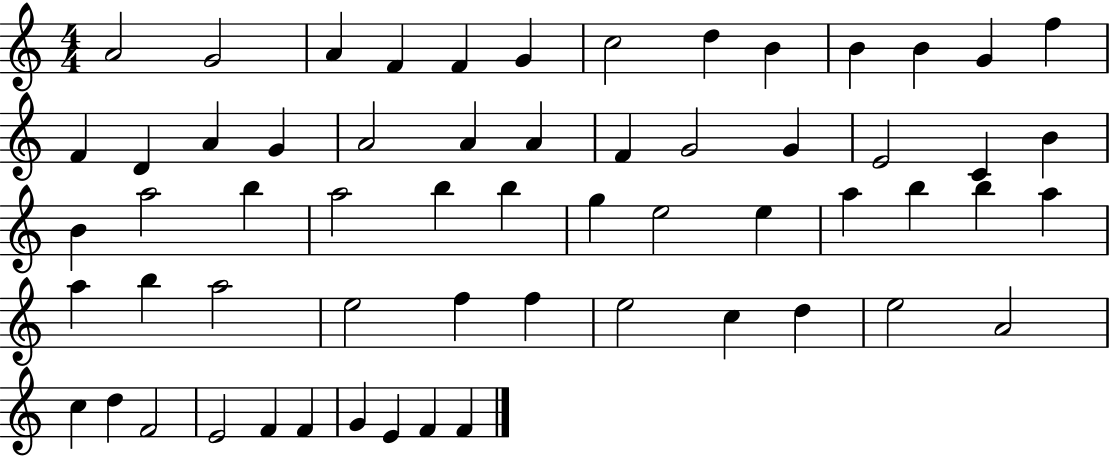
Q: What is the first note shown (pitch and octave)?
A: A4